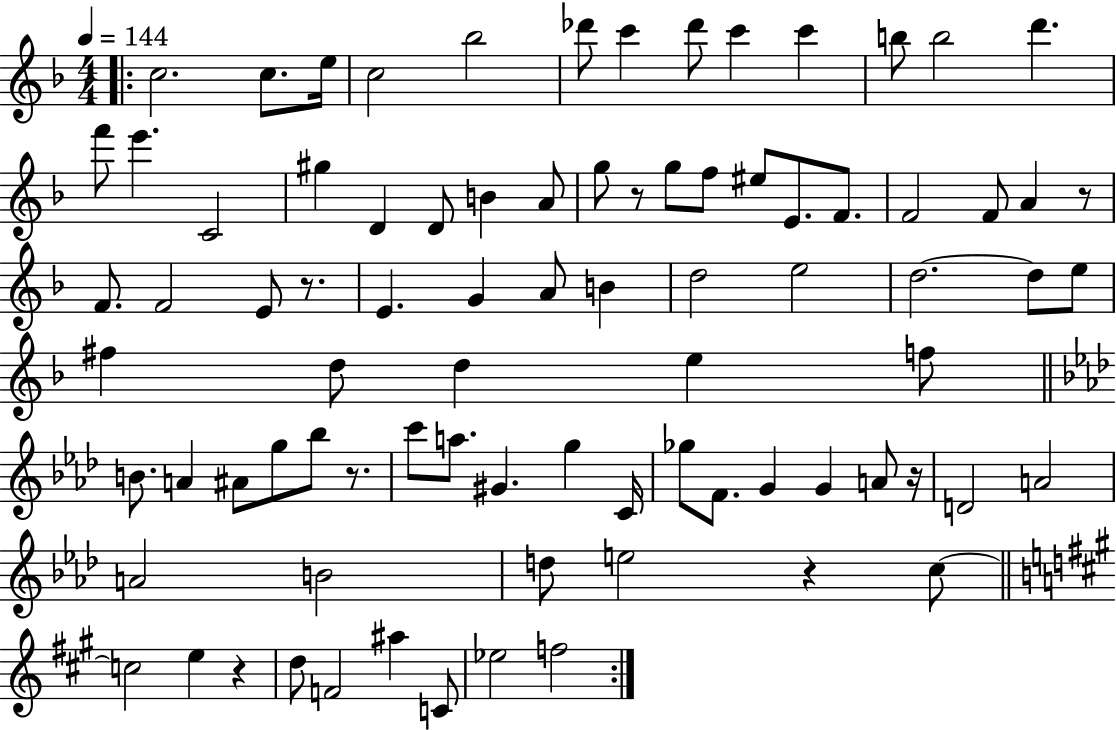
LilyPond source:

{
  \clef treble
  \numericTimeSignature
  \time 4/4
  \key f \major
  \tempo 4 = 144
  \repeat volta 2 { \bar ".|:" c''2. c''8. e''16 | c''2 bes''2 | des'''8 c'''4 des'''8 c'''4 c'''4 | b''8 b''2 d'''4. | \break f'''8 e'''4. c'2 | gis''4 d'4 d'8 b'4 a'8 | g''8 r8 g''8 f''8 eis''8 e'8. f'8. | f'2 f'8 a'4 r8 | \break f'8. f'2 e'8 r8. | e'4. g'4 a'8 b'4 | d''2 e''2 | d''2.~ d''8 e''8 | \break fis''4 d''8 d''4 e''4 f''8 | \bar "||" \break \key aes \major b'8. a'4 ais'8 g''8 bes''8 r8. | c'''8 a''8. gis'4. g''4 c'16 | ges''8 f'8. g'4 g'4 a'8 r16 | d'2 a'2 | \break a'2 b'2 | d''8 e''2 r4 c''8~ | \bar "||" \break \key a \major c''2 e''4 r4 | d''8 f'2 ais''4 c'8 | ees''2 f''2 | }
}